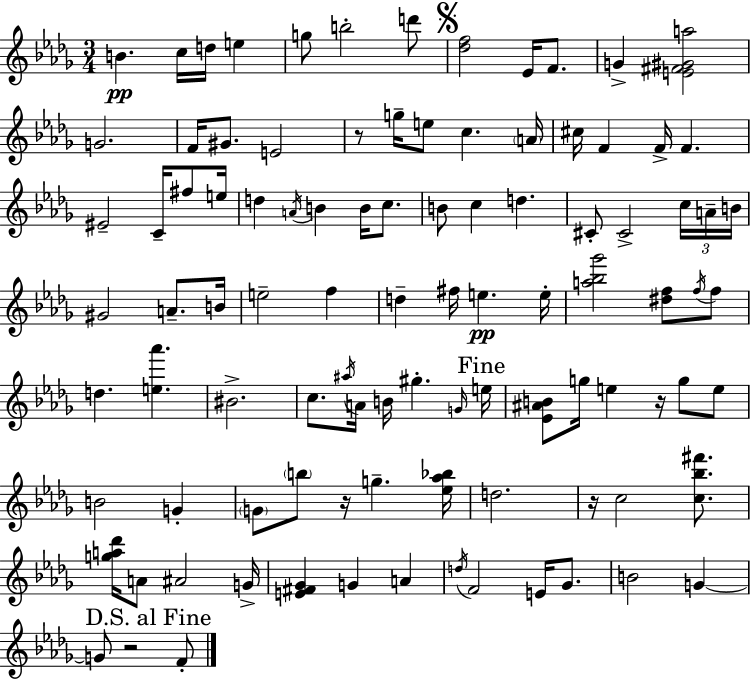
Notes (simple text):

B4/q. C5/s D5/s E5/q G5/e B5/h D6/e [Db5,F5]/h Eb4/s F4/e. G4/q [E4,F#4,G#4,A5]/h G4/h. F4/s G#4/e. E4/h R/e G5/s E5/e C5/q. A4/s C#5/s F4/q F4/s F4/q. E#4/h C4/s F#5/e E5/s D5/q {A4/s} B4/q B4/s C5/e. B4/e C5/q D5/q. C#4/e C#4/h 3(C5/s A4/s B4/s) G#4/h A4/e. B4/s E5/h F5/q D5/q F#5/s E5/q. E5/s [A5,Bb5,Gb6]/h [D#5,F5]/e {F5/s} F5/e D5/q. [E5,Ab6]/q. B#4/h. C5/e. {A#5/s} A4/s B4/s G#5/q. {G4/s} E5/s [Eb4,A#4,B4]/e G5/s E5/q R/s G5/e E5/e B4/h G4/q G4/e B5/e R/s G5/q. [Eb5,Ab5,Bb5]/s D5/h. R/s C5/h [C5,Bb5,F#6]/e. [G5,A5,Db6]/s A4/e A#4/h G4/s [E4,F#4,Gb4]/q G4/q A4/q {D5/s} F4/h E4/s Gb4/e. B4/h G4/q G4/e R/h F4/e